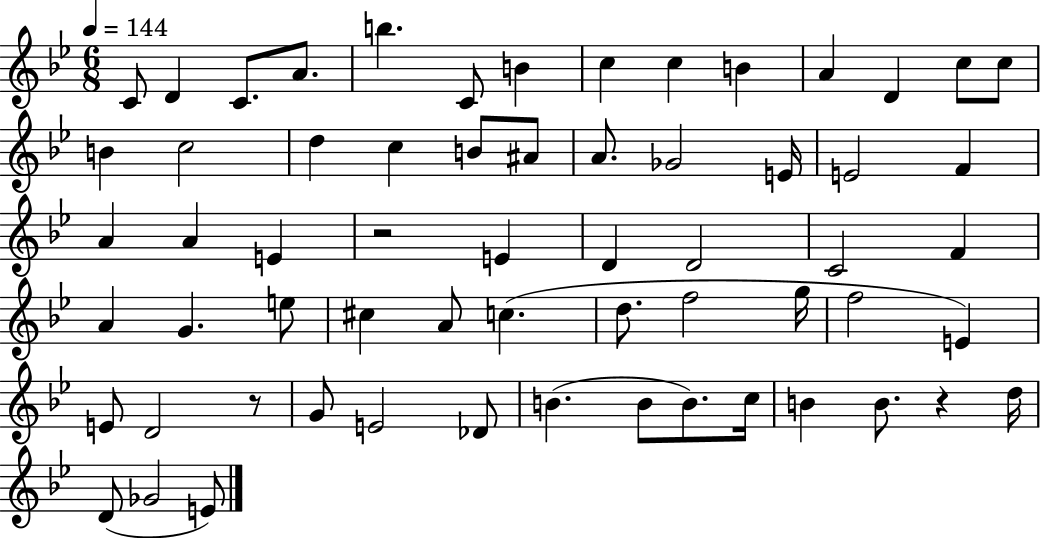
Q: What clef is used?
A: treble